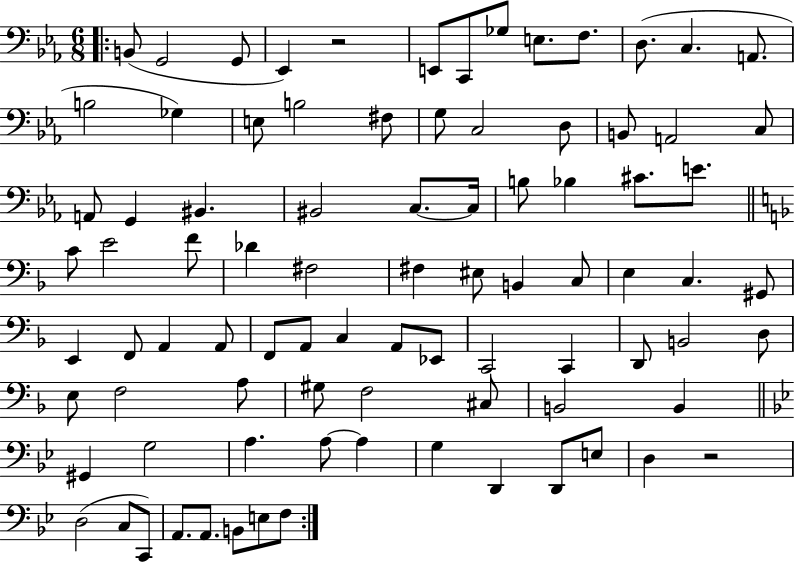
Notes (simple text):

B2/e G2/h G2/e Eb2/q R/h E2/e C2/e Gb3/e E3/e. F3/e. D3/e. C3/q. A2/e. B3/h Gb3/q E3/e B3/h F#3/e G3/e C3/h D3/e B2/e A2/h C3/e A2/e G2/q B#2/q. B#2/h C3/e. C3/s B3/e Bb3/q C#4/e. E4/e. C4/e E4/h F4/e Db4/q F#3/h F#3/q E#3/e B2/q C3/e E3/q C3/q. G#2/e E2/q F2/e A2/q A2/e F2/e A2/e C3/q A2/e Eb2/e C2/h C2/q D2/e B2/h D3/e E3/e F3/h A3/e G#3/e F3/h C#3/e B2/h B2/q G#2/q G3/h A3/q. A3/e A3/q G3/q D2/q D2/e E3/e D3/q R/h D3/h C3/e C2/e A2/e. A2/e. B2/e E3/e F3/e